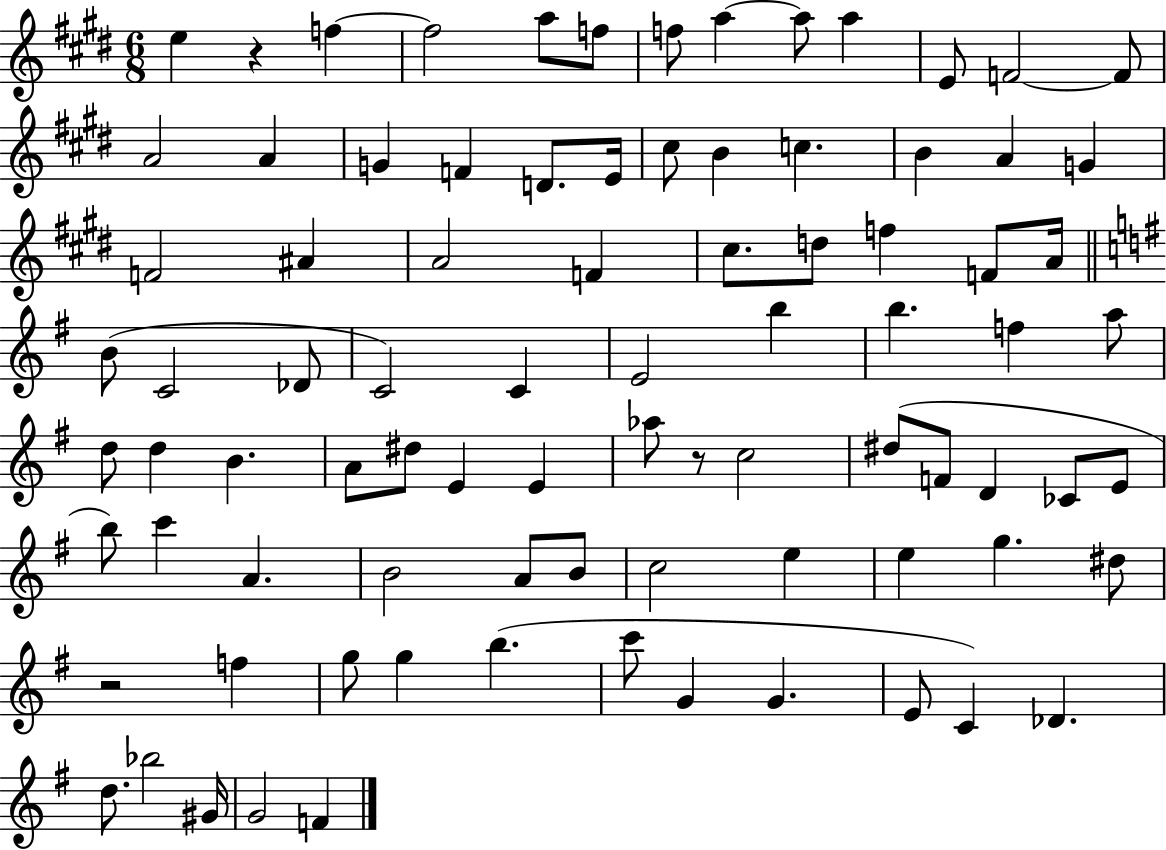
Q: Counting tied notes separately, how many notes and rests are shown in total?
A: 86